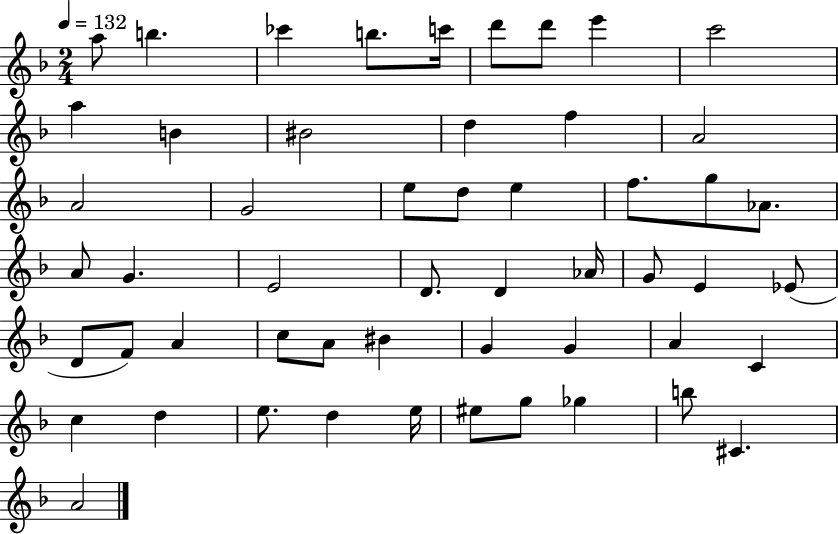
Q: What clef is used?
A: treble